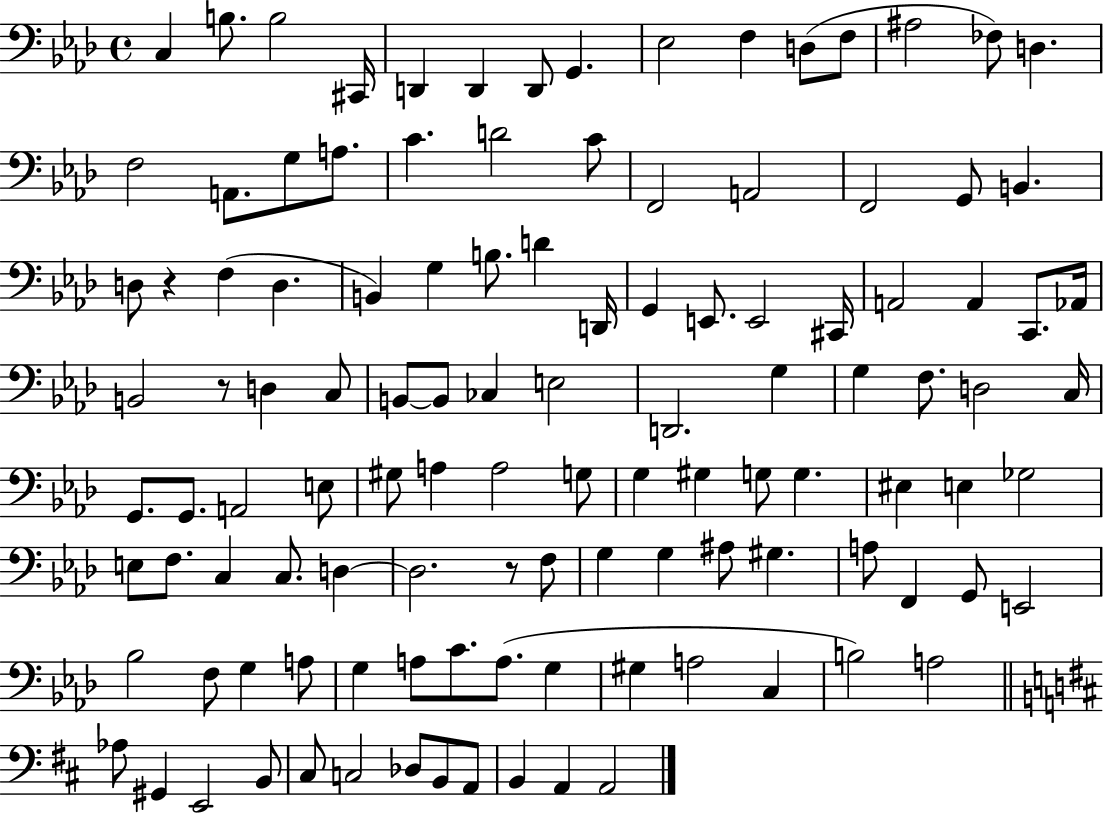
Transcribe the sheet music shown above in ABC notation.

X:1
T:
M:C
L:1/8
K:Ab clef=bass
C,2 =B,3/2 =B,4 ^C,,/2 | =D,,2 =D,,2 =D,, G,,3 | E,4 F,2 (=D, F, | ^A,4 _F,) =D,3 |
F,4 =A,,3/2 G, =A,3/2 | C3 =D4 C | F,,4 =A,,4 | F,,4 G,, =B,,3 |
=D, z2 (F,2 =D,3 | =B,,2) G,2 =B,3/2 =D2 =D,,/2 | G,,2 =E,,3/2 =E,,4 ^C,,/2 | =A,,4 =A,,2 C,,3/2 _A,,/2 |
=B,,4 z =D,2 C, | =B,,- =B,, _C,2 =E,4 | =D,,6 G,2 | G,2 F,3/2 =D,4 C,/2 |
G,,3/2 G,,3/2 =A,,4 =E, | ^G, =A,2 =A,4 =G, | G,2 ^G,2 =G, =G,3 | ^E,2 =E,2 _G,4 |
=E, F,3/2 C,2 C,3/2 =D,2- | =D,6 z F, | G,2 G,2 ^A, ^G,3 | =A, F,,2 G,, =E,,4 |
B,4 F, G,2 =A, | G,2 =A, C3/2 (=A,3/2 G,2 | ^G,2 =A,4 C,2 | =B,4) =A,4 ||
K:Bm clef=bass
_A, ^G,,2 E,,4 B,, | C, =C,4 _D, B,, A,, | B,,2 A,,2 A,,4 |]